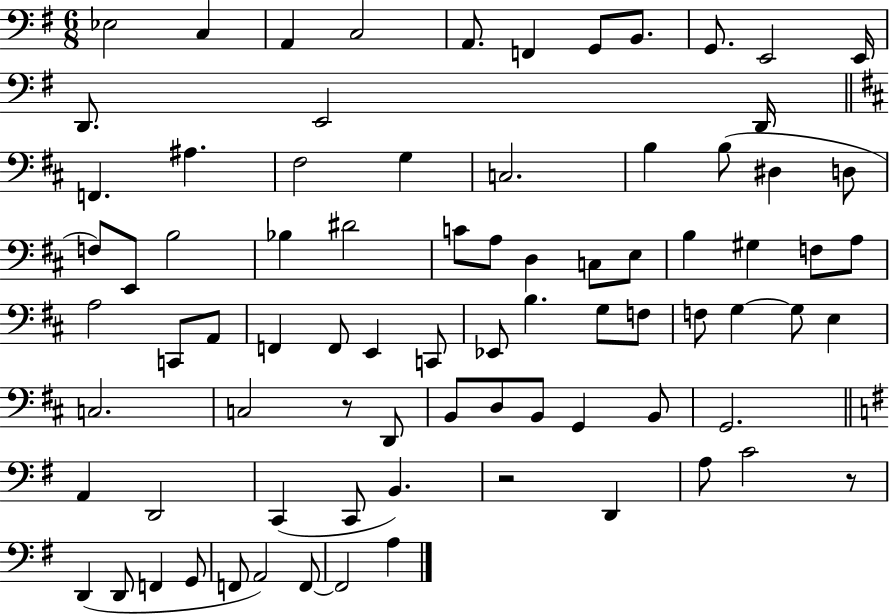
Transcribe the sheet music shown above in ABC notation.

X:1
T:
M:6/8
L:1/8
K:G clef=bass
_E,4 C,2 | A,,2 C,4 | A,,3/2 =F,,2 G,, B,,3/2 | G,,3/2 E,,4 E,,/2 |
D,,3/2 E,,4 D,,/2 ||
K:D clef=bass
=F,,3 ^A,3 | F,4 G,2 | =C,6 | B,2 (B, ^D,2 =D, |
=F,) E,, B,4 | _B,2 ^D4 | =C A, D,2 =C, E, | B,2 ^G,2 =F, A, |
A,4 =C,, A,, | =F,,2 =F,, E,,2 =C,, | _E,, B,3 G, =F, | =F, G,2- G, E,2 |
=C,6 | =C,4 z D,, | B,, D, B,, G,,2 B,, | G,,6 ||
K:Em clef=bass
A,,2 D,,4 | (C,,2 C,, B,,3) | z4 D,,2 | A, C4 z |
(D,,2 D,, =F,,2 G,, | =F,, A,,4) =F,,- | =F,,4 A,2 |]